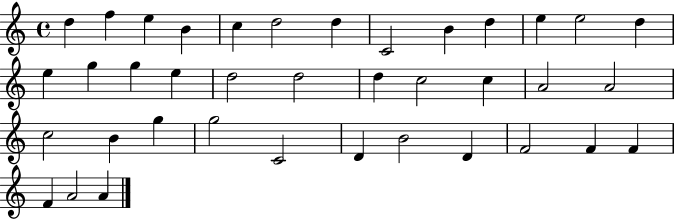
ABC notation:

X:1
T:
M:C
L:1/8
K:C
d2 f2 e2 B2 | c2 d4 d2 | C4 B2 d2 | e2 e4 d2 |
e2 g2 g2 e2 | d4 d4 | d2 c4 c2 | A4 A4 |
c4 B2 g2 | g4 C4 | D2 B4 D2 | F4 F2 F2 |
F2 A4 A2 |]